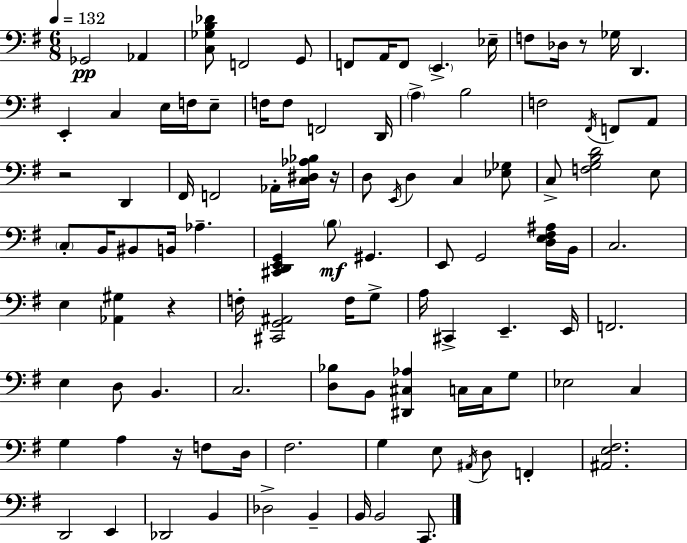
Gb2/h Ab2/q [C3,Gb3,B3,Db4]/e F2/h G2/e F2/e A2/s F2/e E2/q. Eb3/s F3/e Db3/s R/e Gb3/s D2/q. E2/q C3/q E3/s F3/s E3/e F3/s F3/e F2/h D2/s A3/q B3/h F3/h {F#2/s} F2/e A2/e R/h D2/q F#2/s F2/h Ab2/s [C3,D#3,Ab3,Bb3]/s R/s D3/e {E2/s} D3/q C3/q [Eb3,Gb3]/e C3/e [F3,G3,B3,D4]/h E3/e C3/e B2/s B#2/e B2/s Ab3/q. [C#2,D2,E2,G2]/q B3/e G#2/q. E2/e G2/h [D3,E3,F#3,A#3]/s B2/s C3/h. E3/q [Ab2,G#3]/q R/q F3/s [C#2,G2,A#2]/h F3/s G3/e A3/s C#2/q E2/q. E2/s F2/h. E3/q D3/e B2/q. C3/h. [D3,Bb3]/e B2/e [D#2,C#3,Ab3]/q C3/s C3/s G3/e Eb3/h C3/q G3/q A3/q R/s F3/e D3/s F#3/h. G3/q E3/e {A#2/s} D3/e F2/q [A#2,E3,F#3]/h. D2/h E2/q Db2/h B2/q Db3/h B2/q B2/s B2/h C2/e.